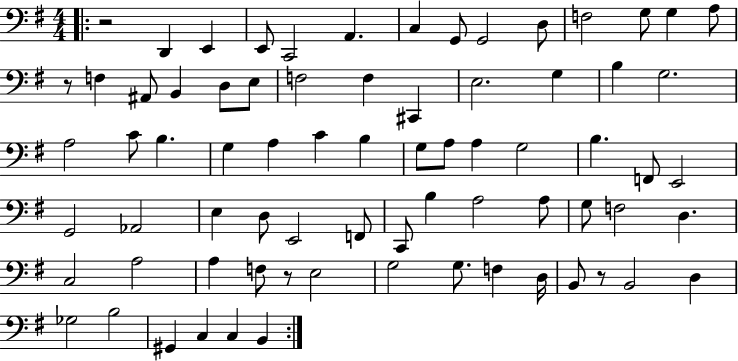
R/h D2/q E2/q E2/e C2/h A2/q. C3/q G2/e G2/h D3/e F3/h G3/e G3/q A3/e R/e F3/q A#2/e B2/q D3/e E3/e F3/h F3/q C#2/q E3/h. G3/q B3/q G3/h. A3/h C4/e B3/q. G3/q A3/q C4/q B3/q G3/e A3/e A3/q G3/h B3/q. F2/e E2/h G2/h Ab2/h E3/q D3/e E2/h F2/e C2/e B3/q A3/h A3/e G3/e F3/h D3/q. C3/h A3/h A3/q F3/e R/e E3/h G3/h G3/e. F3/q D3/s B2/e R/e B2/h D3/q Gb3/h B3/h G#2/q C3/q C3/q B2/q